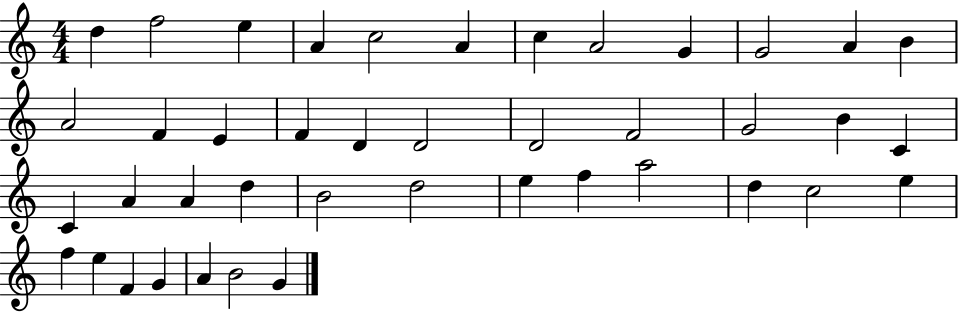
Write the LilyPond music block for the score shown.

{
  \clef treble
  \numericTimeSignature
  \time 4/4
  \key c \major
  d''4 f''2 e''4 | a'4 c''2 a'4 | c''4 a'2 g'4 | g'2 a'4 b'4 | \break a'2 f'4 e'4 | f'4 d'4 d'2 | d'2 f'2 | g'2 b'4 c'4 | \break c'4 a'4 a'4 d''4 | b'2 d''2 | e''4 f''4 a''2 | d''4 c''2 e''4 | \break f''4 e''4 f'4 g'4 | a'4 b'2 g'4 | \bar "|."
}